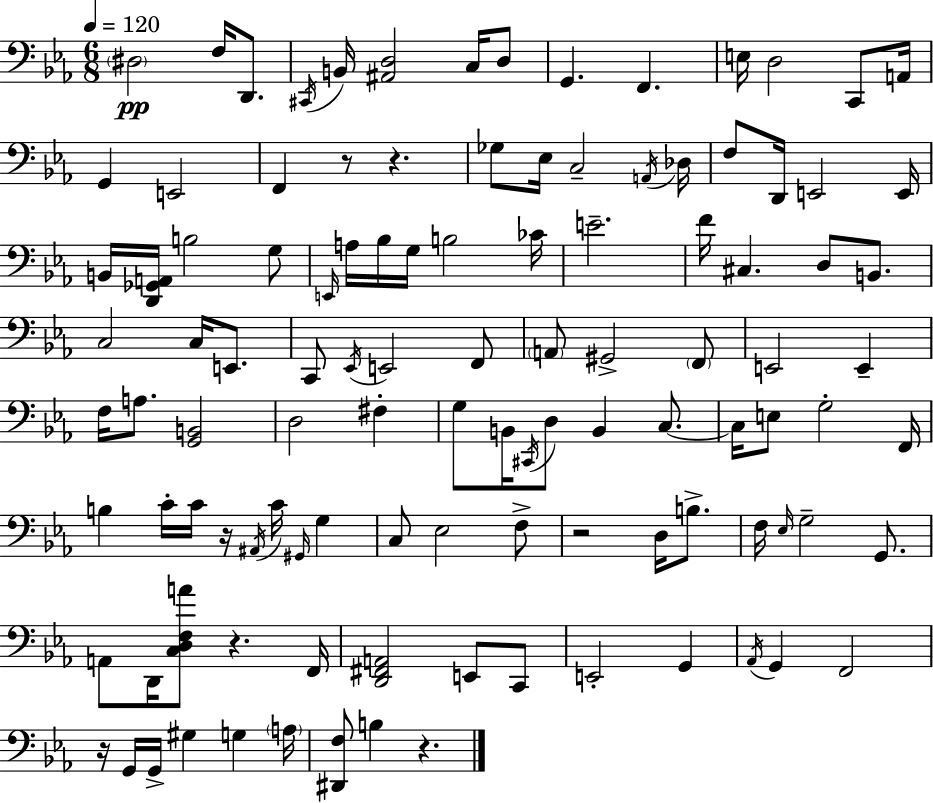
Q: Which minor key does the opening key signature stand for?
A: C minor